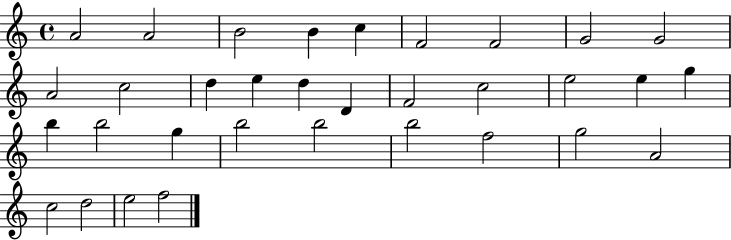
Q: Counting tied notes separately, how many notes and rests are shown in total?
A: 33